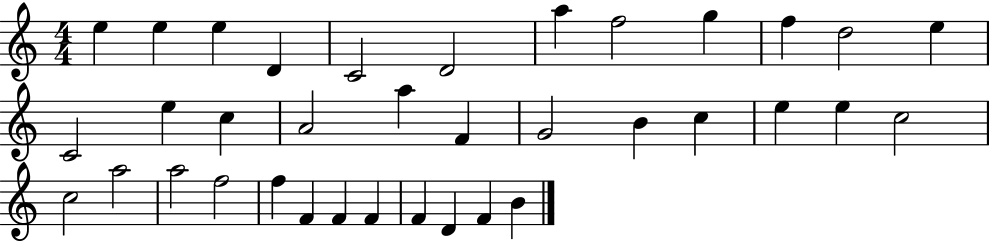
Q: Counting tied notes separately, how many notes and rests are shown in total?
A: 36